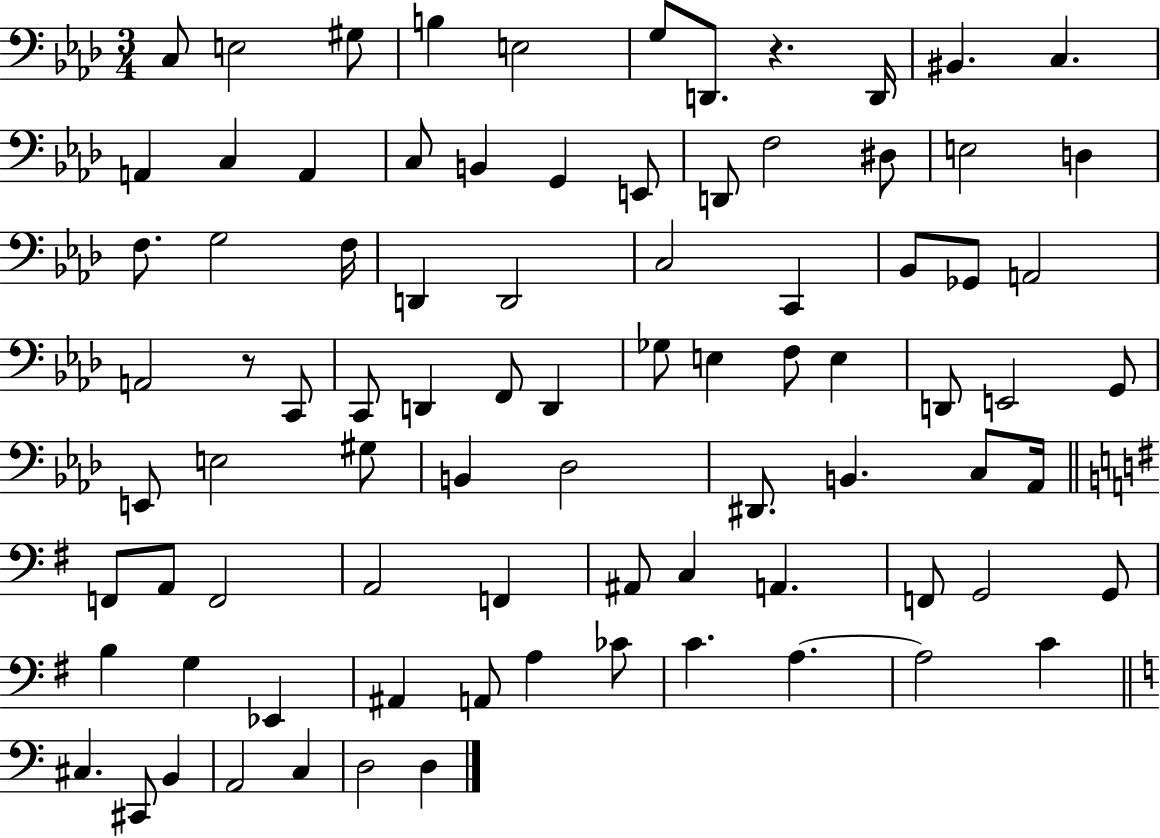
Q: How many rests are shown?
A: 2